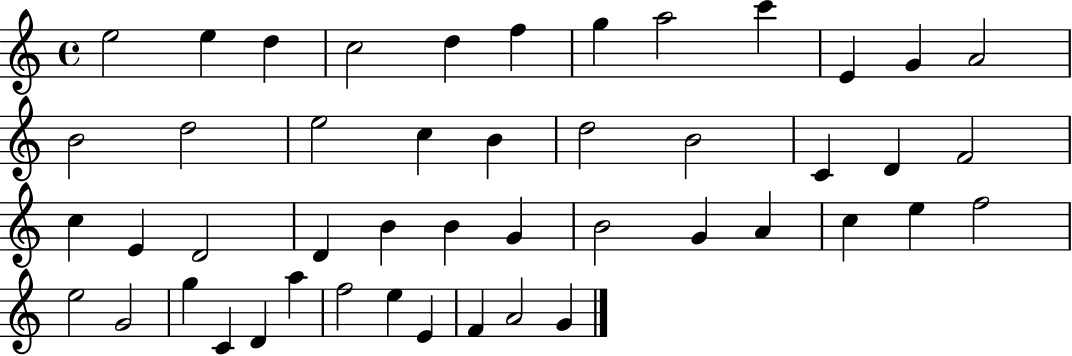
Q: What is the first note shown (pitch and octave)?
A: E5